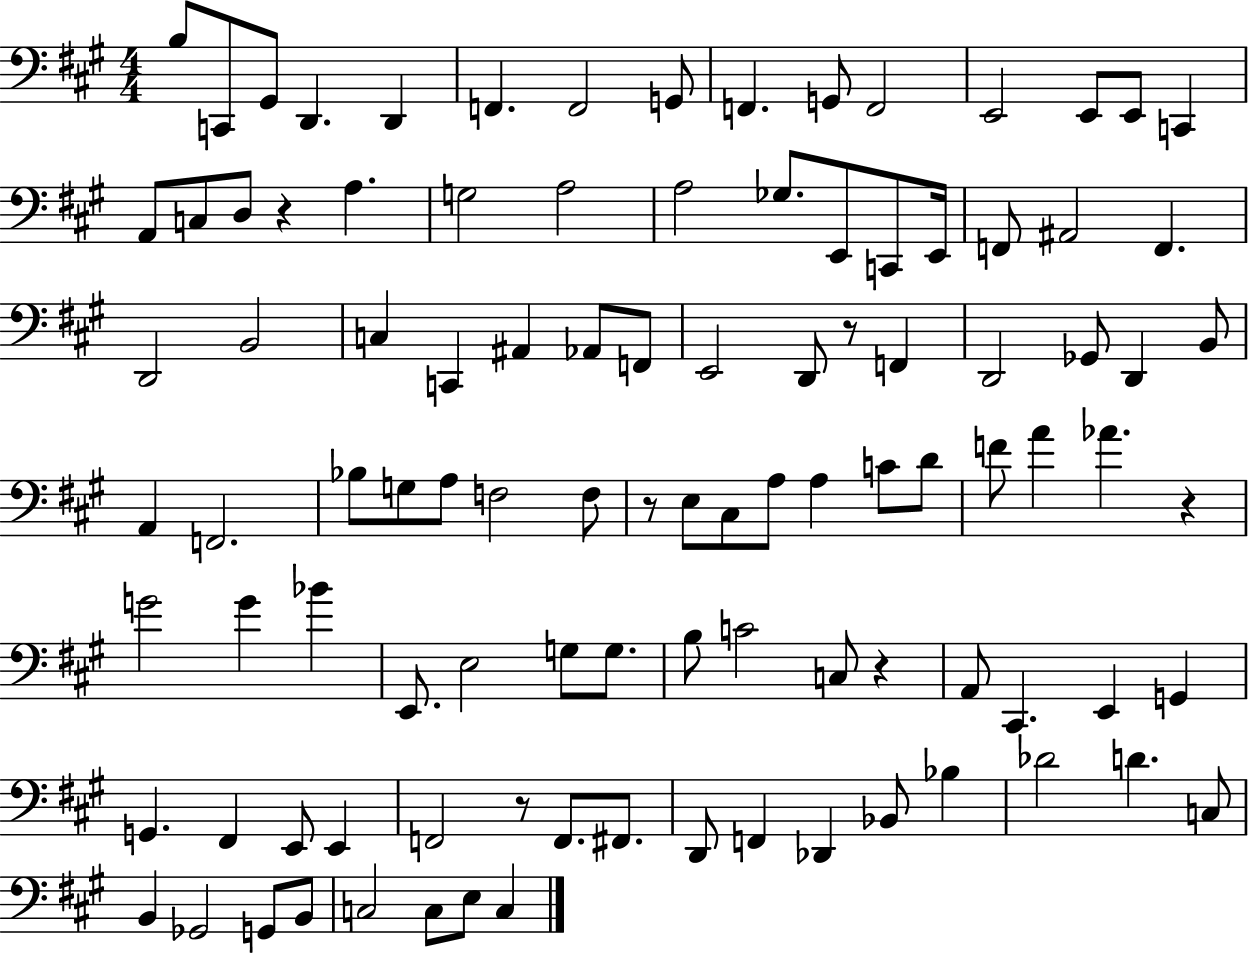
X:1
T:
M:4/4
L:1/8
K:A clef=bass
B, =C,, G,, D,,3 D,,2 | =F,,3 =F,,4 =G,, | =F,,3 =G,, =F,,4 | E,,4 E,, E,, =C,,2 |
A,, =C, D, z2 A,3 | =G,4 A,4 | A,4 _G,3/2 E,, =C,, E,,/2 | =F,, ^A,,4 =F,,3 |
D,,4 B,,4 | =C,2 =C,,2 ^A,,2 _A,, =F,, | E,,4 D,, z =F,,2 | D,,4 _G,, D,,2 B,, |
A,,2 =F,,6 | _B, =G, A, =F,4 =F, | z E, C, A, A,2 =C D | =F A2 _A3 z2 |
=G4 =G2 _B2 | E,,3/2 E,4 =G, =G,3/2 | B, =C4 =C, z2 | A,, C,,3 E,,2 =G,,2 |
=G,,3 F,,2 E,, E,,2 | =F,,4 z =F,,3/2 ^F,,3/2 | D,, =F,,2 _D,,2 _B,, _B,2 | _D4 =D3 =C, |
B,,2 _G,,4 =G,, B,, | =C,4 =C, E, =C,2 |]